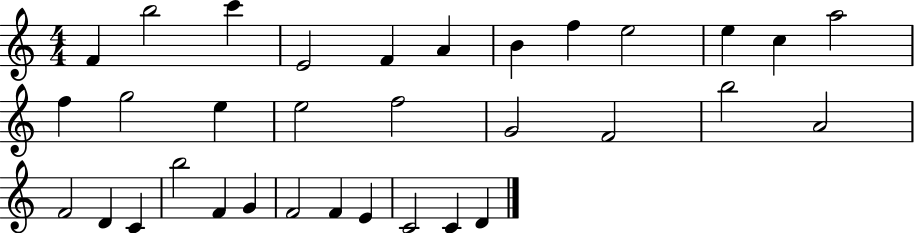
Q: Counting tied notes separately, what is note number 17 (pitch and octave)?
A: F5